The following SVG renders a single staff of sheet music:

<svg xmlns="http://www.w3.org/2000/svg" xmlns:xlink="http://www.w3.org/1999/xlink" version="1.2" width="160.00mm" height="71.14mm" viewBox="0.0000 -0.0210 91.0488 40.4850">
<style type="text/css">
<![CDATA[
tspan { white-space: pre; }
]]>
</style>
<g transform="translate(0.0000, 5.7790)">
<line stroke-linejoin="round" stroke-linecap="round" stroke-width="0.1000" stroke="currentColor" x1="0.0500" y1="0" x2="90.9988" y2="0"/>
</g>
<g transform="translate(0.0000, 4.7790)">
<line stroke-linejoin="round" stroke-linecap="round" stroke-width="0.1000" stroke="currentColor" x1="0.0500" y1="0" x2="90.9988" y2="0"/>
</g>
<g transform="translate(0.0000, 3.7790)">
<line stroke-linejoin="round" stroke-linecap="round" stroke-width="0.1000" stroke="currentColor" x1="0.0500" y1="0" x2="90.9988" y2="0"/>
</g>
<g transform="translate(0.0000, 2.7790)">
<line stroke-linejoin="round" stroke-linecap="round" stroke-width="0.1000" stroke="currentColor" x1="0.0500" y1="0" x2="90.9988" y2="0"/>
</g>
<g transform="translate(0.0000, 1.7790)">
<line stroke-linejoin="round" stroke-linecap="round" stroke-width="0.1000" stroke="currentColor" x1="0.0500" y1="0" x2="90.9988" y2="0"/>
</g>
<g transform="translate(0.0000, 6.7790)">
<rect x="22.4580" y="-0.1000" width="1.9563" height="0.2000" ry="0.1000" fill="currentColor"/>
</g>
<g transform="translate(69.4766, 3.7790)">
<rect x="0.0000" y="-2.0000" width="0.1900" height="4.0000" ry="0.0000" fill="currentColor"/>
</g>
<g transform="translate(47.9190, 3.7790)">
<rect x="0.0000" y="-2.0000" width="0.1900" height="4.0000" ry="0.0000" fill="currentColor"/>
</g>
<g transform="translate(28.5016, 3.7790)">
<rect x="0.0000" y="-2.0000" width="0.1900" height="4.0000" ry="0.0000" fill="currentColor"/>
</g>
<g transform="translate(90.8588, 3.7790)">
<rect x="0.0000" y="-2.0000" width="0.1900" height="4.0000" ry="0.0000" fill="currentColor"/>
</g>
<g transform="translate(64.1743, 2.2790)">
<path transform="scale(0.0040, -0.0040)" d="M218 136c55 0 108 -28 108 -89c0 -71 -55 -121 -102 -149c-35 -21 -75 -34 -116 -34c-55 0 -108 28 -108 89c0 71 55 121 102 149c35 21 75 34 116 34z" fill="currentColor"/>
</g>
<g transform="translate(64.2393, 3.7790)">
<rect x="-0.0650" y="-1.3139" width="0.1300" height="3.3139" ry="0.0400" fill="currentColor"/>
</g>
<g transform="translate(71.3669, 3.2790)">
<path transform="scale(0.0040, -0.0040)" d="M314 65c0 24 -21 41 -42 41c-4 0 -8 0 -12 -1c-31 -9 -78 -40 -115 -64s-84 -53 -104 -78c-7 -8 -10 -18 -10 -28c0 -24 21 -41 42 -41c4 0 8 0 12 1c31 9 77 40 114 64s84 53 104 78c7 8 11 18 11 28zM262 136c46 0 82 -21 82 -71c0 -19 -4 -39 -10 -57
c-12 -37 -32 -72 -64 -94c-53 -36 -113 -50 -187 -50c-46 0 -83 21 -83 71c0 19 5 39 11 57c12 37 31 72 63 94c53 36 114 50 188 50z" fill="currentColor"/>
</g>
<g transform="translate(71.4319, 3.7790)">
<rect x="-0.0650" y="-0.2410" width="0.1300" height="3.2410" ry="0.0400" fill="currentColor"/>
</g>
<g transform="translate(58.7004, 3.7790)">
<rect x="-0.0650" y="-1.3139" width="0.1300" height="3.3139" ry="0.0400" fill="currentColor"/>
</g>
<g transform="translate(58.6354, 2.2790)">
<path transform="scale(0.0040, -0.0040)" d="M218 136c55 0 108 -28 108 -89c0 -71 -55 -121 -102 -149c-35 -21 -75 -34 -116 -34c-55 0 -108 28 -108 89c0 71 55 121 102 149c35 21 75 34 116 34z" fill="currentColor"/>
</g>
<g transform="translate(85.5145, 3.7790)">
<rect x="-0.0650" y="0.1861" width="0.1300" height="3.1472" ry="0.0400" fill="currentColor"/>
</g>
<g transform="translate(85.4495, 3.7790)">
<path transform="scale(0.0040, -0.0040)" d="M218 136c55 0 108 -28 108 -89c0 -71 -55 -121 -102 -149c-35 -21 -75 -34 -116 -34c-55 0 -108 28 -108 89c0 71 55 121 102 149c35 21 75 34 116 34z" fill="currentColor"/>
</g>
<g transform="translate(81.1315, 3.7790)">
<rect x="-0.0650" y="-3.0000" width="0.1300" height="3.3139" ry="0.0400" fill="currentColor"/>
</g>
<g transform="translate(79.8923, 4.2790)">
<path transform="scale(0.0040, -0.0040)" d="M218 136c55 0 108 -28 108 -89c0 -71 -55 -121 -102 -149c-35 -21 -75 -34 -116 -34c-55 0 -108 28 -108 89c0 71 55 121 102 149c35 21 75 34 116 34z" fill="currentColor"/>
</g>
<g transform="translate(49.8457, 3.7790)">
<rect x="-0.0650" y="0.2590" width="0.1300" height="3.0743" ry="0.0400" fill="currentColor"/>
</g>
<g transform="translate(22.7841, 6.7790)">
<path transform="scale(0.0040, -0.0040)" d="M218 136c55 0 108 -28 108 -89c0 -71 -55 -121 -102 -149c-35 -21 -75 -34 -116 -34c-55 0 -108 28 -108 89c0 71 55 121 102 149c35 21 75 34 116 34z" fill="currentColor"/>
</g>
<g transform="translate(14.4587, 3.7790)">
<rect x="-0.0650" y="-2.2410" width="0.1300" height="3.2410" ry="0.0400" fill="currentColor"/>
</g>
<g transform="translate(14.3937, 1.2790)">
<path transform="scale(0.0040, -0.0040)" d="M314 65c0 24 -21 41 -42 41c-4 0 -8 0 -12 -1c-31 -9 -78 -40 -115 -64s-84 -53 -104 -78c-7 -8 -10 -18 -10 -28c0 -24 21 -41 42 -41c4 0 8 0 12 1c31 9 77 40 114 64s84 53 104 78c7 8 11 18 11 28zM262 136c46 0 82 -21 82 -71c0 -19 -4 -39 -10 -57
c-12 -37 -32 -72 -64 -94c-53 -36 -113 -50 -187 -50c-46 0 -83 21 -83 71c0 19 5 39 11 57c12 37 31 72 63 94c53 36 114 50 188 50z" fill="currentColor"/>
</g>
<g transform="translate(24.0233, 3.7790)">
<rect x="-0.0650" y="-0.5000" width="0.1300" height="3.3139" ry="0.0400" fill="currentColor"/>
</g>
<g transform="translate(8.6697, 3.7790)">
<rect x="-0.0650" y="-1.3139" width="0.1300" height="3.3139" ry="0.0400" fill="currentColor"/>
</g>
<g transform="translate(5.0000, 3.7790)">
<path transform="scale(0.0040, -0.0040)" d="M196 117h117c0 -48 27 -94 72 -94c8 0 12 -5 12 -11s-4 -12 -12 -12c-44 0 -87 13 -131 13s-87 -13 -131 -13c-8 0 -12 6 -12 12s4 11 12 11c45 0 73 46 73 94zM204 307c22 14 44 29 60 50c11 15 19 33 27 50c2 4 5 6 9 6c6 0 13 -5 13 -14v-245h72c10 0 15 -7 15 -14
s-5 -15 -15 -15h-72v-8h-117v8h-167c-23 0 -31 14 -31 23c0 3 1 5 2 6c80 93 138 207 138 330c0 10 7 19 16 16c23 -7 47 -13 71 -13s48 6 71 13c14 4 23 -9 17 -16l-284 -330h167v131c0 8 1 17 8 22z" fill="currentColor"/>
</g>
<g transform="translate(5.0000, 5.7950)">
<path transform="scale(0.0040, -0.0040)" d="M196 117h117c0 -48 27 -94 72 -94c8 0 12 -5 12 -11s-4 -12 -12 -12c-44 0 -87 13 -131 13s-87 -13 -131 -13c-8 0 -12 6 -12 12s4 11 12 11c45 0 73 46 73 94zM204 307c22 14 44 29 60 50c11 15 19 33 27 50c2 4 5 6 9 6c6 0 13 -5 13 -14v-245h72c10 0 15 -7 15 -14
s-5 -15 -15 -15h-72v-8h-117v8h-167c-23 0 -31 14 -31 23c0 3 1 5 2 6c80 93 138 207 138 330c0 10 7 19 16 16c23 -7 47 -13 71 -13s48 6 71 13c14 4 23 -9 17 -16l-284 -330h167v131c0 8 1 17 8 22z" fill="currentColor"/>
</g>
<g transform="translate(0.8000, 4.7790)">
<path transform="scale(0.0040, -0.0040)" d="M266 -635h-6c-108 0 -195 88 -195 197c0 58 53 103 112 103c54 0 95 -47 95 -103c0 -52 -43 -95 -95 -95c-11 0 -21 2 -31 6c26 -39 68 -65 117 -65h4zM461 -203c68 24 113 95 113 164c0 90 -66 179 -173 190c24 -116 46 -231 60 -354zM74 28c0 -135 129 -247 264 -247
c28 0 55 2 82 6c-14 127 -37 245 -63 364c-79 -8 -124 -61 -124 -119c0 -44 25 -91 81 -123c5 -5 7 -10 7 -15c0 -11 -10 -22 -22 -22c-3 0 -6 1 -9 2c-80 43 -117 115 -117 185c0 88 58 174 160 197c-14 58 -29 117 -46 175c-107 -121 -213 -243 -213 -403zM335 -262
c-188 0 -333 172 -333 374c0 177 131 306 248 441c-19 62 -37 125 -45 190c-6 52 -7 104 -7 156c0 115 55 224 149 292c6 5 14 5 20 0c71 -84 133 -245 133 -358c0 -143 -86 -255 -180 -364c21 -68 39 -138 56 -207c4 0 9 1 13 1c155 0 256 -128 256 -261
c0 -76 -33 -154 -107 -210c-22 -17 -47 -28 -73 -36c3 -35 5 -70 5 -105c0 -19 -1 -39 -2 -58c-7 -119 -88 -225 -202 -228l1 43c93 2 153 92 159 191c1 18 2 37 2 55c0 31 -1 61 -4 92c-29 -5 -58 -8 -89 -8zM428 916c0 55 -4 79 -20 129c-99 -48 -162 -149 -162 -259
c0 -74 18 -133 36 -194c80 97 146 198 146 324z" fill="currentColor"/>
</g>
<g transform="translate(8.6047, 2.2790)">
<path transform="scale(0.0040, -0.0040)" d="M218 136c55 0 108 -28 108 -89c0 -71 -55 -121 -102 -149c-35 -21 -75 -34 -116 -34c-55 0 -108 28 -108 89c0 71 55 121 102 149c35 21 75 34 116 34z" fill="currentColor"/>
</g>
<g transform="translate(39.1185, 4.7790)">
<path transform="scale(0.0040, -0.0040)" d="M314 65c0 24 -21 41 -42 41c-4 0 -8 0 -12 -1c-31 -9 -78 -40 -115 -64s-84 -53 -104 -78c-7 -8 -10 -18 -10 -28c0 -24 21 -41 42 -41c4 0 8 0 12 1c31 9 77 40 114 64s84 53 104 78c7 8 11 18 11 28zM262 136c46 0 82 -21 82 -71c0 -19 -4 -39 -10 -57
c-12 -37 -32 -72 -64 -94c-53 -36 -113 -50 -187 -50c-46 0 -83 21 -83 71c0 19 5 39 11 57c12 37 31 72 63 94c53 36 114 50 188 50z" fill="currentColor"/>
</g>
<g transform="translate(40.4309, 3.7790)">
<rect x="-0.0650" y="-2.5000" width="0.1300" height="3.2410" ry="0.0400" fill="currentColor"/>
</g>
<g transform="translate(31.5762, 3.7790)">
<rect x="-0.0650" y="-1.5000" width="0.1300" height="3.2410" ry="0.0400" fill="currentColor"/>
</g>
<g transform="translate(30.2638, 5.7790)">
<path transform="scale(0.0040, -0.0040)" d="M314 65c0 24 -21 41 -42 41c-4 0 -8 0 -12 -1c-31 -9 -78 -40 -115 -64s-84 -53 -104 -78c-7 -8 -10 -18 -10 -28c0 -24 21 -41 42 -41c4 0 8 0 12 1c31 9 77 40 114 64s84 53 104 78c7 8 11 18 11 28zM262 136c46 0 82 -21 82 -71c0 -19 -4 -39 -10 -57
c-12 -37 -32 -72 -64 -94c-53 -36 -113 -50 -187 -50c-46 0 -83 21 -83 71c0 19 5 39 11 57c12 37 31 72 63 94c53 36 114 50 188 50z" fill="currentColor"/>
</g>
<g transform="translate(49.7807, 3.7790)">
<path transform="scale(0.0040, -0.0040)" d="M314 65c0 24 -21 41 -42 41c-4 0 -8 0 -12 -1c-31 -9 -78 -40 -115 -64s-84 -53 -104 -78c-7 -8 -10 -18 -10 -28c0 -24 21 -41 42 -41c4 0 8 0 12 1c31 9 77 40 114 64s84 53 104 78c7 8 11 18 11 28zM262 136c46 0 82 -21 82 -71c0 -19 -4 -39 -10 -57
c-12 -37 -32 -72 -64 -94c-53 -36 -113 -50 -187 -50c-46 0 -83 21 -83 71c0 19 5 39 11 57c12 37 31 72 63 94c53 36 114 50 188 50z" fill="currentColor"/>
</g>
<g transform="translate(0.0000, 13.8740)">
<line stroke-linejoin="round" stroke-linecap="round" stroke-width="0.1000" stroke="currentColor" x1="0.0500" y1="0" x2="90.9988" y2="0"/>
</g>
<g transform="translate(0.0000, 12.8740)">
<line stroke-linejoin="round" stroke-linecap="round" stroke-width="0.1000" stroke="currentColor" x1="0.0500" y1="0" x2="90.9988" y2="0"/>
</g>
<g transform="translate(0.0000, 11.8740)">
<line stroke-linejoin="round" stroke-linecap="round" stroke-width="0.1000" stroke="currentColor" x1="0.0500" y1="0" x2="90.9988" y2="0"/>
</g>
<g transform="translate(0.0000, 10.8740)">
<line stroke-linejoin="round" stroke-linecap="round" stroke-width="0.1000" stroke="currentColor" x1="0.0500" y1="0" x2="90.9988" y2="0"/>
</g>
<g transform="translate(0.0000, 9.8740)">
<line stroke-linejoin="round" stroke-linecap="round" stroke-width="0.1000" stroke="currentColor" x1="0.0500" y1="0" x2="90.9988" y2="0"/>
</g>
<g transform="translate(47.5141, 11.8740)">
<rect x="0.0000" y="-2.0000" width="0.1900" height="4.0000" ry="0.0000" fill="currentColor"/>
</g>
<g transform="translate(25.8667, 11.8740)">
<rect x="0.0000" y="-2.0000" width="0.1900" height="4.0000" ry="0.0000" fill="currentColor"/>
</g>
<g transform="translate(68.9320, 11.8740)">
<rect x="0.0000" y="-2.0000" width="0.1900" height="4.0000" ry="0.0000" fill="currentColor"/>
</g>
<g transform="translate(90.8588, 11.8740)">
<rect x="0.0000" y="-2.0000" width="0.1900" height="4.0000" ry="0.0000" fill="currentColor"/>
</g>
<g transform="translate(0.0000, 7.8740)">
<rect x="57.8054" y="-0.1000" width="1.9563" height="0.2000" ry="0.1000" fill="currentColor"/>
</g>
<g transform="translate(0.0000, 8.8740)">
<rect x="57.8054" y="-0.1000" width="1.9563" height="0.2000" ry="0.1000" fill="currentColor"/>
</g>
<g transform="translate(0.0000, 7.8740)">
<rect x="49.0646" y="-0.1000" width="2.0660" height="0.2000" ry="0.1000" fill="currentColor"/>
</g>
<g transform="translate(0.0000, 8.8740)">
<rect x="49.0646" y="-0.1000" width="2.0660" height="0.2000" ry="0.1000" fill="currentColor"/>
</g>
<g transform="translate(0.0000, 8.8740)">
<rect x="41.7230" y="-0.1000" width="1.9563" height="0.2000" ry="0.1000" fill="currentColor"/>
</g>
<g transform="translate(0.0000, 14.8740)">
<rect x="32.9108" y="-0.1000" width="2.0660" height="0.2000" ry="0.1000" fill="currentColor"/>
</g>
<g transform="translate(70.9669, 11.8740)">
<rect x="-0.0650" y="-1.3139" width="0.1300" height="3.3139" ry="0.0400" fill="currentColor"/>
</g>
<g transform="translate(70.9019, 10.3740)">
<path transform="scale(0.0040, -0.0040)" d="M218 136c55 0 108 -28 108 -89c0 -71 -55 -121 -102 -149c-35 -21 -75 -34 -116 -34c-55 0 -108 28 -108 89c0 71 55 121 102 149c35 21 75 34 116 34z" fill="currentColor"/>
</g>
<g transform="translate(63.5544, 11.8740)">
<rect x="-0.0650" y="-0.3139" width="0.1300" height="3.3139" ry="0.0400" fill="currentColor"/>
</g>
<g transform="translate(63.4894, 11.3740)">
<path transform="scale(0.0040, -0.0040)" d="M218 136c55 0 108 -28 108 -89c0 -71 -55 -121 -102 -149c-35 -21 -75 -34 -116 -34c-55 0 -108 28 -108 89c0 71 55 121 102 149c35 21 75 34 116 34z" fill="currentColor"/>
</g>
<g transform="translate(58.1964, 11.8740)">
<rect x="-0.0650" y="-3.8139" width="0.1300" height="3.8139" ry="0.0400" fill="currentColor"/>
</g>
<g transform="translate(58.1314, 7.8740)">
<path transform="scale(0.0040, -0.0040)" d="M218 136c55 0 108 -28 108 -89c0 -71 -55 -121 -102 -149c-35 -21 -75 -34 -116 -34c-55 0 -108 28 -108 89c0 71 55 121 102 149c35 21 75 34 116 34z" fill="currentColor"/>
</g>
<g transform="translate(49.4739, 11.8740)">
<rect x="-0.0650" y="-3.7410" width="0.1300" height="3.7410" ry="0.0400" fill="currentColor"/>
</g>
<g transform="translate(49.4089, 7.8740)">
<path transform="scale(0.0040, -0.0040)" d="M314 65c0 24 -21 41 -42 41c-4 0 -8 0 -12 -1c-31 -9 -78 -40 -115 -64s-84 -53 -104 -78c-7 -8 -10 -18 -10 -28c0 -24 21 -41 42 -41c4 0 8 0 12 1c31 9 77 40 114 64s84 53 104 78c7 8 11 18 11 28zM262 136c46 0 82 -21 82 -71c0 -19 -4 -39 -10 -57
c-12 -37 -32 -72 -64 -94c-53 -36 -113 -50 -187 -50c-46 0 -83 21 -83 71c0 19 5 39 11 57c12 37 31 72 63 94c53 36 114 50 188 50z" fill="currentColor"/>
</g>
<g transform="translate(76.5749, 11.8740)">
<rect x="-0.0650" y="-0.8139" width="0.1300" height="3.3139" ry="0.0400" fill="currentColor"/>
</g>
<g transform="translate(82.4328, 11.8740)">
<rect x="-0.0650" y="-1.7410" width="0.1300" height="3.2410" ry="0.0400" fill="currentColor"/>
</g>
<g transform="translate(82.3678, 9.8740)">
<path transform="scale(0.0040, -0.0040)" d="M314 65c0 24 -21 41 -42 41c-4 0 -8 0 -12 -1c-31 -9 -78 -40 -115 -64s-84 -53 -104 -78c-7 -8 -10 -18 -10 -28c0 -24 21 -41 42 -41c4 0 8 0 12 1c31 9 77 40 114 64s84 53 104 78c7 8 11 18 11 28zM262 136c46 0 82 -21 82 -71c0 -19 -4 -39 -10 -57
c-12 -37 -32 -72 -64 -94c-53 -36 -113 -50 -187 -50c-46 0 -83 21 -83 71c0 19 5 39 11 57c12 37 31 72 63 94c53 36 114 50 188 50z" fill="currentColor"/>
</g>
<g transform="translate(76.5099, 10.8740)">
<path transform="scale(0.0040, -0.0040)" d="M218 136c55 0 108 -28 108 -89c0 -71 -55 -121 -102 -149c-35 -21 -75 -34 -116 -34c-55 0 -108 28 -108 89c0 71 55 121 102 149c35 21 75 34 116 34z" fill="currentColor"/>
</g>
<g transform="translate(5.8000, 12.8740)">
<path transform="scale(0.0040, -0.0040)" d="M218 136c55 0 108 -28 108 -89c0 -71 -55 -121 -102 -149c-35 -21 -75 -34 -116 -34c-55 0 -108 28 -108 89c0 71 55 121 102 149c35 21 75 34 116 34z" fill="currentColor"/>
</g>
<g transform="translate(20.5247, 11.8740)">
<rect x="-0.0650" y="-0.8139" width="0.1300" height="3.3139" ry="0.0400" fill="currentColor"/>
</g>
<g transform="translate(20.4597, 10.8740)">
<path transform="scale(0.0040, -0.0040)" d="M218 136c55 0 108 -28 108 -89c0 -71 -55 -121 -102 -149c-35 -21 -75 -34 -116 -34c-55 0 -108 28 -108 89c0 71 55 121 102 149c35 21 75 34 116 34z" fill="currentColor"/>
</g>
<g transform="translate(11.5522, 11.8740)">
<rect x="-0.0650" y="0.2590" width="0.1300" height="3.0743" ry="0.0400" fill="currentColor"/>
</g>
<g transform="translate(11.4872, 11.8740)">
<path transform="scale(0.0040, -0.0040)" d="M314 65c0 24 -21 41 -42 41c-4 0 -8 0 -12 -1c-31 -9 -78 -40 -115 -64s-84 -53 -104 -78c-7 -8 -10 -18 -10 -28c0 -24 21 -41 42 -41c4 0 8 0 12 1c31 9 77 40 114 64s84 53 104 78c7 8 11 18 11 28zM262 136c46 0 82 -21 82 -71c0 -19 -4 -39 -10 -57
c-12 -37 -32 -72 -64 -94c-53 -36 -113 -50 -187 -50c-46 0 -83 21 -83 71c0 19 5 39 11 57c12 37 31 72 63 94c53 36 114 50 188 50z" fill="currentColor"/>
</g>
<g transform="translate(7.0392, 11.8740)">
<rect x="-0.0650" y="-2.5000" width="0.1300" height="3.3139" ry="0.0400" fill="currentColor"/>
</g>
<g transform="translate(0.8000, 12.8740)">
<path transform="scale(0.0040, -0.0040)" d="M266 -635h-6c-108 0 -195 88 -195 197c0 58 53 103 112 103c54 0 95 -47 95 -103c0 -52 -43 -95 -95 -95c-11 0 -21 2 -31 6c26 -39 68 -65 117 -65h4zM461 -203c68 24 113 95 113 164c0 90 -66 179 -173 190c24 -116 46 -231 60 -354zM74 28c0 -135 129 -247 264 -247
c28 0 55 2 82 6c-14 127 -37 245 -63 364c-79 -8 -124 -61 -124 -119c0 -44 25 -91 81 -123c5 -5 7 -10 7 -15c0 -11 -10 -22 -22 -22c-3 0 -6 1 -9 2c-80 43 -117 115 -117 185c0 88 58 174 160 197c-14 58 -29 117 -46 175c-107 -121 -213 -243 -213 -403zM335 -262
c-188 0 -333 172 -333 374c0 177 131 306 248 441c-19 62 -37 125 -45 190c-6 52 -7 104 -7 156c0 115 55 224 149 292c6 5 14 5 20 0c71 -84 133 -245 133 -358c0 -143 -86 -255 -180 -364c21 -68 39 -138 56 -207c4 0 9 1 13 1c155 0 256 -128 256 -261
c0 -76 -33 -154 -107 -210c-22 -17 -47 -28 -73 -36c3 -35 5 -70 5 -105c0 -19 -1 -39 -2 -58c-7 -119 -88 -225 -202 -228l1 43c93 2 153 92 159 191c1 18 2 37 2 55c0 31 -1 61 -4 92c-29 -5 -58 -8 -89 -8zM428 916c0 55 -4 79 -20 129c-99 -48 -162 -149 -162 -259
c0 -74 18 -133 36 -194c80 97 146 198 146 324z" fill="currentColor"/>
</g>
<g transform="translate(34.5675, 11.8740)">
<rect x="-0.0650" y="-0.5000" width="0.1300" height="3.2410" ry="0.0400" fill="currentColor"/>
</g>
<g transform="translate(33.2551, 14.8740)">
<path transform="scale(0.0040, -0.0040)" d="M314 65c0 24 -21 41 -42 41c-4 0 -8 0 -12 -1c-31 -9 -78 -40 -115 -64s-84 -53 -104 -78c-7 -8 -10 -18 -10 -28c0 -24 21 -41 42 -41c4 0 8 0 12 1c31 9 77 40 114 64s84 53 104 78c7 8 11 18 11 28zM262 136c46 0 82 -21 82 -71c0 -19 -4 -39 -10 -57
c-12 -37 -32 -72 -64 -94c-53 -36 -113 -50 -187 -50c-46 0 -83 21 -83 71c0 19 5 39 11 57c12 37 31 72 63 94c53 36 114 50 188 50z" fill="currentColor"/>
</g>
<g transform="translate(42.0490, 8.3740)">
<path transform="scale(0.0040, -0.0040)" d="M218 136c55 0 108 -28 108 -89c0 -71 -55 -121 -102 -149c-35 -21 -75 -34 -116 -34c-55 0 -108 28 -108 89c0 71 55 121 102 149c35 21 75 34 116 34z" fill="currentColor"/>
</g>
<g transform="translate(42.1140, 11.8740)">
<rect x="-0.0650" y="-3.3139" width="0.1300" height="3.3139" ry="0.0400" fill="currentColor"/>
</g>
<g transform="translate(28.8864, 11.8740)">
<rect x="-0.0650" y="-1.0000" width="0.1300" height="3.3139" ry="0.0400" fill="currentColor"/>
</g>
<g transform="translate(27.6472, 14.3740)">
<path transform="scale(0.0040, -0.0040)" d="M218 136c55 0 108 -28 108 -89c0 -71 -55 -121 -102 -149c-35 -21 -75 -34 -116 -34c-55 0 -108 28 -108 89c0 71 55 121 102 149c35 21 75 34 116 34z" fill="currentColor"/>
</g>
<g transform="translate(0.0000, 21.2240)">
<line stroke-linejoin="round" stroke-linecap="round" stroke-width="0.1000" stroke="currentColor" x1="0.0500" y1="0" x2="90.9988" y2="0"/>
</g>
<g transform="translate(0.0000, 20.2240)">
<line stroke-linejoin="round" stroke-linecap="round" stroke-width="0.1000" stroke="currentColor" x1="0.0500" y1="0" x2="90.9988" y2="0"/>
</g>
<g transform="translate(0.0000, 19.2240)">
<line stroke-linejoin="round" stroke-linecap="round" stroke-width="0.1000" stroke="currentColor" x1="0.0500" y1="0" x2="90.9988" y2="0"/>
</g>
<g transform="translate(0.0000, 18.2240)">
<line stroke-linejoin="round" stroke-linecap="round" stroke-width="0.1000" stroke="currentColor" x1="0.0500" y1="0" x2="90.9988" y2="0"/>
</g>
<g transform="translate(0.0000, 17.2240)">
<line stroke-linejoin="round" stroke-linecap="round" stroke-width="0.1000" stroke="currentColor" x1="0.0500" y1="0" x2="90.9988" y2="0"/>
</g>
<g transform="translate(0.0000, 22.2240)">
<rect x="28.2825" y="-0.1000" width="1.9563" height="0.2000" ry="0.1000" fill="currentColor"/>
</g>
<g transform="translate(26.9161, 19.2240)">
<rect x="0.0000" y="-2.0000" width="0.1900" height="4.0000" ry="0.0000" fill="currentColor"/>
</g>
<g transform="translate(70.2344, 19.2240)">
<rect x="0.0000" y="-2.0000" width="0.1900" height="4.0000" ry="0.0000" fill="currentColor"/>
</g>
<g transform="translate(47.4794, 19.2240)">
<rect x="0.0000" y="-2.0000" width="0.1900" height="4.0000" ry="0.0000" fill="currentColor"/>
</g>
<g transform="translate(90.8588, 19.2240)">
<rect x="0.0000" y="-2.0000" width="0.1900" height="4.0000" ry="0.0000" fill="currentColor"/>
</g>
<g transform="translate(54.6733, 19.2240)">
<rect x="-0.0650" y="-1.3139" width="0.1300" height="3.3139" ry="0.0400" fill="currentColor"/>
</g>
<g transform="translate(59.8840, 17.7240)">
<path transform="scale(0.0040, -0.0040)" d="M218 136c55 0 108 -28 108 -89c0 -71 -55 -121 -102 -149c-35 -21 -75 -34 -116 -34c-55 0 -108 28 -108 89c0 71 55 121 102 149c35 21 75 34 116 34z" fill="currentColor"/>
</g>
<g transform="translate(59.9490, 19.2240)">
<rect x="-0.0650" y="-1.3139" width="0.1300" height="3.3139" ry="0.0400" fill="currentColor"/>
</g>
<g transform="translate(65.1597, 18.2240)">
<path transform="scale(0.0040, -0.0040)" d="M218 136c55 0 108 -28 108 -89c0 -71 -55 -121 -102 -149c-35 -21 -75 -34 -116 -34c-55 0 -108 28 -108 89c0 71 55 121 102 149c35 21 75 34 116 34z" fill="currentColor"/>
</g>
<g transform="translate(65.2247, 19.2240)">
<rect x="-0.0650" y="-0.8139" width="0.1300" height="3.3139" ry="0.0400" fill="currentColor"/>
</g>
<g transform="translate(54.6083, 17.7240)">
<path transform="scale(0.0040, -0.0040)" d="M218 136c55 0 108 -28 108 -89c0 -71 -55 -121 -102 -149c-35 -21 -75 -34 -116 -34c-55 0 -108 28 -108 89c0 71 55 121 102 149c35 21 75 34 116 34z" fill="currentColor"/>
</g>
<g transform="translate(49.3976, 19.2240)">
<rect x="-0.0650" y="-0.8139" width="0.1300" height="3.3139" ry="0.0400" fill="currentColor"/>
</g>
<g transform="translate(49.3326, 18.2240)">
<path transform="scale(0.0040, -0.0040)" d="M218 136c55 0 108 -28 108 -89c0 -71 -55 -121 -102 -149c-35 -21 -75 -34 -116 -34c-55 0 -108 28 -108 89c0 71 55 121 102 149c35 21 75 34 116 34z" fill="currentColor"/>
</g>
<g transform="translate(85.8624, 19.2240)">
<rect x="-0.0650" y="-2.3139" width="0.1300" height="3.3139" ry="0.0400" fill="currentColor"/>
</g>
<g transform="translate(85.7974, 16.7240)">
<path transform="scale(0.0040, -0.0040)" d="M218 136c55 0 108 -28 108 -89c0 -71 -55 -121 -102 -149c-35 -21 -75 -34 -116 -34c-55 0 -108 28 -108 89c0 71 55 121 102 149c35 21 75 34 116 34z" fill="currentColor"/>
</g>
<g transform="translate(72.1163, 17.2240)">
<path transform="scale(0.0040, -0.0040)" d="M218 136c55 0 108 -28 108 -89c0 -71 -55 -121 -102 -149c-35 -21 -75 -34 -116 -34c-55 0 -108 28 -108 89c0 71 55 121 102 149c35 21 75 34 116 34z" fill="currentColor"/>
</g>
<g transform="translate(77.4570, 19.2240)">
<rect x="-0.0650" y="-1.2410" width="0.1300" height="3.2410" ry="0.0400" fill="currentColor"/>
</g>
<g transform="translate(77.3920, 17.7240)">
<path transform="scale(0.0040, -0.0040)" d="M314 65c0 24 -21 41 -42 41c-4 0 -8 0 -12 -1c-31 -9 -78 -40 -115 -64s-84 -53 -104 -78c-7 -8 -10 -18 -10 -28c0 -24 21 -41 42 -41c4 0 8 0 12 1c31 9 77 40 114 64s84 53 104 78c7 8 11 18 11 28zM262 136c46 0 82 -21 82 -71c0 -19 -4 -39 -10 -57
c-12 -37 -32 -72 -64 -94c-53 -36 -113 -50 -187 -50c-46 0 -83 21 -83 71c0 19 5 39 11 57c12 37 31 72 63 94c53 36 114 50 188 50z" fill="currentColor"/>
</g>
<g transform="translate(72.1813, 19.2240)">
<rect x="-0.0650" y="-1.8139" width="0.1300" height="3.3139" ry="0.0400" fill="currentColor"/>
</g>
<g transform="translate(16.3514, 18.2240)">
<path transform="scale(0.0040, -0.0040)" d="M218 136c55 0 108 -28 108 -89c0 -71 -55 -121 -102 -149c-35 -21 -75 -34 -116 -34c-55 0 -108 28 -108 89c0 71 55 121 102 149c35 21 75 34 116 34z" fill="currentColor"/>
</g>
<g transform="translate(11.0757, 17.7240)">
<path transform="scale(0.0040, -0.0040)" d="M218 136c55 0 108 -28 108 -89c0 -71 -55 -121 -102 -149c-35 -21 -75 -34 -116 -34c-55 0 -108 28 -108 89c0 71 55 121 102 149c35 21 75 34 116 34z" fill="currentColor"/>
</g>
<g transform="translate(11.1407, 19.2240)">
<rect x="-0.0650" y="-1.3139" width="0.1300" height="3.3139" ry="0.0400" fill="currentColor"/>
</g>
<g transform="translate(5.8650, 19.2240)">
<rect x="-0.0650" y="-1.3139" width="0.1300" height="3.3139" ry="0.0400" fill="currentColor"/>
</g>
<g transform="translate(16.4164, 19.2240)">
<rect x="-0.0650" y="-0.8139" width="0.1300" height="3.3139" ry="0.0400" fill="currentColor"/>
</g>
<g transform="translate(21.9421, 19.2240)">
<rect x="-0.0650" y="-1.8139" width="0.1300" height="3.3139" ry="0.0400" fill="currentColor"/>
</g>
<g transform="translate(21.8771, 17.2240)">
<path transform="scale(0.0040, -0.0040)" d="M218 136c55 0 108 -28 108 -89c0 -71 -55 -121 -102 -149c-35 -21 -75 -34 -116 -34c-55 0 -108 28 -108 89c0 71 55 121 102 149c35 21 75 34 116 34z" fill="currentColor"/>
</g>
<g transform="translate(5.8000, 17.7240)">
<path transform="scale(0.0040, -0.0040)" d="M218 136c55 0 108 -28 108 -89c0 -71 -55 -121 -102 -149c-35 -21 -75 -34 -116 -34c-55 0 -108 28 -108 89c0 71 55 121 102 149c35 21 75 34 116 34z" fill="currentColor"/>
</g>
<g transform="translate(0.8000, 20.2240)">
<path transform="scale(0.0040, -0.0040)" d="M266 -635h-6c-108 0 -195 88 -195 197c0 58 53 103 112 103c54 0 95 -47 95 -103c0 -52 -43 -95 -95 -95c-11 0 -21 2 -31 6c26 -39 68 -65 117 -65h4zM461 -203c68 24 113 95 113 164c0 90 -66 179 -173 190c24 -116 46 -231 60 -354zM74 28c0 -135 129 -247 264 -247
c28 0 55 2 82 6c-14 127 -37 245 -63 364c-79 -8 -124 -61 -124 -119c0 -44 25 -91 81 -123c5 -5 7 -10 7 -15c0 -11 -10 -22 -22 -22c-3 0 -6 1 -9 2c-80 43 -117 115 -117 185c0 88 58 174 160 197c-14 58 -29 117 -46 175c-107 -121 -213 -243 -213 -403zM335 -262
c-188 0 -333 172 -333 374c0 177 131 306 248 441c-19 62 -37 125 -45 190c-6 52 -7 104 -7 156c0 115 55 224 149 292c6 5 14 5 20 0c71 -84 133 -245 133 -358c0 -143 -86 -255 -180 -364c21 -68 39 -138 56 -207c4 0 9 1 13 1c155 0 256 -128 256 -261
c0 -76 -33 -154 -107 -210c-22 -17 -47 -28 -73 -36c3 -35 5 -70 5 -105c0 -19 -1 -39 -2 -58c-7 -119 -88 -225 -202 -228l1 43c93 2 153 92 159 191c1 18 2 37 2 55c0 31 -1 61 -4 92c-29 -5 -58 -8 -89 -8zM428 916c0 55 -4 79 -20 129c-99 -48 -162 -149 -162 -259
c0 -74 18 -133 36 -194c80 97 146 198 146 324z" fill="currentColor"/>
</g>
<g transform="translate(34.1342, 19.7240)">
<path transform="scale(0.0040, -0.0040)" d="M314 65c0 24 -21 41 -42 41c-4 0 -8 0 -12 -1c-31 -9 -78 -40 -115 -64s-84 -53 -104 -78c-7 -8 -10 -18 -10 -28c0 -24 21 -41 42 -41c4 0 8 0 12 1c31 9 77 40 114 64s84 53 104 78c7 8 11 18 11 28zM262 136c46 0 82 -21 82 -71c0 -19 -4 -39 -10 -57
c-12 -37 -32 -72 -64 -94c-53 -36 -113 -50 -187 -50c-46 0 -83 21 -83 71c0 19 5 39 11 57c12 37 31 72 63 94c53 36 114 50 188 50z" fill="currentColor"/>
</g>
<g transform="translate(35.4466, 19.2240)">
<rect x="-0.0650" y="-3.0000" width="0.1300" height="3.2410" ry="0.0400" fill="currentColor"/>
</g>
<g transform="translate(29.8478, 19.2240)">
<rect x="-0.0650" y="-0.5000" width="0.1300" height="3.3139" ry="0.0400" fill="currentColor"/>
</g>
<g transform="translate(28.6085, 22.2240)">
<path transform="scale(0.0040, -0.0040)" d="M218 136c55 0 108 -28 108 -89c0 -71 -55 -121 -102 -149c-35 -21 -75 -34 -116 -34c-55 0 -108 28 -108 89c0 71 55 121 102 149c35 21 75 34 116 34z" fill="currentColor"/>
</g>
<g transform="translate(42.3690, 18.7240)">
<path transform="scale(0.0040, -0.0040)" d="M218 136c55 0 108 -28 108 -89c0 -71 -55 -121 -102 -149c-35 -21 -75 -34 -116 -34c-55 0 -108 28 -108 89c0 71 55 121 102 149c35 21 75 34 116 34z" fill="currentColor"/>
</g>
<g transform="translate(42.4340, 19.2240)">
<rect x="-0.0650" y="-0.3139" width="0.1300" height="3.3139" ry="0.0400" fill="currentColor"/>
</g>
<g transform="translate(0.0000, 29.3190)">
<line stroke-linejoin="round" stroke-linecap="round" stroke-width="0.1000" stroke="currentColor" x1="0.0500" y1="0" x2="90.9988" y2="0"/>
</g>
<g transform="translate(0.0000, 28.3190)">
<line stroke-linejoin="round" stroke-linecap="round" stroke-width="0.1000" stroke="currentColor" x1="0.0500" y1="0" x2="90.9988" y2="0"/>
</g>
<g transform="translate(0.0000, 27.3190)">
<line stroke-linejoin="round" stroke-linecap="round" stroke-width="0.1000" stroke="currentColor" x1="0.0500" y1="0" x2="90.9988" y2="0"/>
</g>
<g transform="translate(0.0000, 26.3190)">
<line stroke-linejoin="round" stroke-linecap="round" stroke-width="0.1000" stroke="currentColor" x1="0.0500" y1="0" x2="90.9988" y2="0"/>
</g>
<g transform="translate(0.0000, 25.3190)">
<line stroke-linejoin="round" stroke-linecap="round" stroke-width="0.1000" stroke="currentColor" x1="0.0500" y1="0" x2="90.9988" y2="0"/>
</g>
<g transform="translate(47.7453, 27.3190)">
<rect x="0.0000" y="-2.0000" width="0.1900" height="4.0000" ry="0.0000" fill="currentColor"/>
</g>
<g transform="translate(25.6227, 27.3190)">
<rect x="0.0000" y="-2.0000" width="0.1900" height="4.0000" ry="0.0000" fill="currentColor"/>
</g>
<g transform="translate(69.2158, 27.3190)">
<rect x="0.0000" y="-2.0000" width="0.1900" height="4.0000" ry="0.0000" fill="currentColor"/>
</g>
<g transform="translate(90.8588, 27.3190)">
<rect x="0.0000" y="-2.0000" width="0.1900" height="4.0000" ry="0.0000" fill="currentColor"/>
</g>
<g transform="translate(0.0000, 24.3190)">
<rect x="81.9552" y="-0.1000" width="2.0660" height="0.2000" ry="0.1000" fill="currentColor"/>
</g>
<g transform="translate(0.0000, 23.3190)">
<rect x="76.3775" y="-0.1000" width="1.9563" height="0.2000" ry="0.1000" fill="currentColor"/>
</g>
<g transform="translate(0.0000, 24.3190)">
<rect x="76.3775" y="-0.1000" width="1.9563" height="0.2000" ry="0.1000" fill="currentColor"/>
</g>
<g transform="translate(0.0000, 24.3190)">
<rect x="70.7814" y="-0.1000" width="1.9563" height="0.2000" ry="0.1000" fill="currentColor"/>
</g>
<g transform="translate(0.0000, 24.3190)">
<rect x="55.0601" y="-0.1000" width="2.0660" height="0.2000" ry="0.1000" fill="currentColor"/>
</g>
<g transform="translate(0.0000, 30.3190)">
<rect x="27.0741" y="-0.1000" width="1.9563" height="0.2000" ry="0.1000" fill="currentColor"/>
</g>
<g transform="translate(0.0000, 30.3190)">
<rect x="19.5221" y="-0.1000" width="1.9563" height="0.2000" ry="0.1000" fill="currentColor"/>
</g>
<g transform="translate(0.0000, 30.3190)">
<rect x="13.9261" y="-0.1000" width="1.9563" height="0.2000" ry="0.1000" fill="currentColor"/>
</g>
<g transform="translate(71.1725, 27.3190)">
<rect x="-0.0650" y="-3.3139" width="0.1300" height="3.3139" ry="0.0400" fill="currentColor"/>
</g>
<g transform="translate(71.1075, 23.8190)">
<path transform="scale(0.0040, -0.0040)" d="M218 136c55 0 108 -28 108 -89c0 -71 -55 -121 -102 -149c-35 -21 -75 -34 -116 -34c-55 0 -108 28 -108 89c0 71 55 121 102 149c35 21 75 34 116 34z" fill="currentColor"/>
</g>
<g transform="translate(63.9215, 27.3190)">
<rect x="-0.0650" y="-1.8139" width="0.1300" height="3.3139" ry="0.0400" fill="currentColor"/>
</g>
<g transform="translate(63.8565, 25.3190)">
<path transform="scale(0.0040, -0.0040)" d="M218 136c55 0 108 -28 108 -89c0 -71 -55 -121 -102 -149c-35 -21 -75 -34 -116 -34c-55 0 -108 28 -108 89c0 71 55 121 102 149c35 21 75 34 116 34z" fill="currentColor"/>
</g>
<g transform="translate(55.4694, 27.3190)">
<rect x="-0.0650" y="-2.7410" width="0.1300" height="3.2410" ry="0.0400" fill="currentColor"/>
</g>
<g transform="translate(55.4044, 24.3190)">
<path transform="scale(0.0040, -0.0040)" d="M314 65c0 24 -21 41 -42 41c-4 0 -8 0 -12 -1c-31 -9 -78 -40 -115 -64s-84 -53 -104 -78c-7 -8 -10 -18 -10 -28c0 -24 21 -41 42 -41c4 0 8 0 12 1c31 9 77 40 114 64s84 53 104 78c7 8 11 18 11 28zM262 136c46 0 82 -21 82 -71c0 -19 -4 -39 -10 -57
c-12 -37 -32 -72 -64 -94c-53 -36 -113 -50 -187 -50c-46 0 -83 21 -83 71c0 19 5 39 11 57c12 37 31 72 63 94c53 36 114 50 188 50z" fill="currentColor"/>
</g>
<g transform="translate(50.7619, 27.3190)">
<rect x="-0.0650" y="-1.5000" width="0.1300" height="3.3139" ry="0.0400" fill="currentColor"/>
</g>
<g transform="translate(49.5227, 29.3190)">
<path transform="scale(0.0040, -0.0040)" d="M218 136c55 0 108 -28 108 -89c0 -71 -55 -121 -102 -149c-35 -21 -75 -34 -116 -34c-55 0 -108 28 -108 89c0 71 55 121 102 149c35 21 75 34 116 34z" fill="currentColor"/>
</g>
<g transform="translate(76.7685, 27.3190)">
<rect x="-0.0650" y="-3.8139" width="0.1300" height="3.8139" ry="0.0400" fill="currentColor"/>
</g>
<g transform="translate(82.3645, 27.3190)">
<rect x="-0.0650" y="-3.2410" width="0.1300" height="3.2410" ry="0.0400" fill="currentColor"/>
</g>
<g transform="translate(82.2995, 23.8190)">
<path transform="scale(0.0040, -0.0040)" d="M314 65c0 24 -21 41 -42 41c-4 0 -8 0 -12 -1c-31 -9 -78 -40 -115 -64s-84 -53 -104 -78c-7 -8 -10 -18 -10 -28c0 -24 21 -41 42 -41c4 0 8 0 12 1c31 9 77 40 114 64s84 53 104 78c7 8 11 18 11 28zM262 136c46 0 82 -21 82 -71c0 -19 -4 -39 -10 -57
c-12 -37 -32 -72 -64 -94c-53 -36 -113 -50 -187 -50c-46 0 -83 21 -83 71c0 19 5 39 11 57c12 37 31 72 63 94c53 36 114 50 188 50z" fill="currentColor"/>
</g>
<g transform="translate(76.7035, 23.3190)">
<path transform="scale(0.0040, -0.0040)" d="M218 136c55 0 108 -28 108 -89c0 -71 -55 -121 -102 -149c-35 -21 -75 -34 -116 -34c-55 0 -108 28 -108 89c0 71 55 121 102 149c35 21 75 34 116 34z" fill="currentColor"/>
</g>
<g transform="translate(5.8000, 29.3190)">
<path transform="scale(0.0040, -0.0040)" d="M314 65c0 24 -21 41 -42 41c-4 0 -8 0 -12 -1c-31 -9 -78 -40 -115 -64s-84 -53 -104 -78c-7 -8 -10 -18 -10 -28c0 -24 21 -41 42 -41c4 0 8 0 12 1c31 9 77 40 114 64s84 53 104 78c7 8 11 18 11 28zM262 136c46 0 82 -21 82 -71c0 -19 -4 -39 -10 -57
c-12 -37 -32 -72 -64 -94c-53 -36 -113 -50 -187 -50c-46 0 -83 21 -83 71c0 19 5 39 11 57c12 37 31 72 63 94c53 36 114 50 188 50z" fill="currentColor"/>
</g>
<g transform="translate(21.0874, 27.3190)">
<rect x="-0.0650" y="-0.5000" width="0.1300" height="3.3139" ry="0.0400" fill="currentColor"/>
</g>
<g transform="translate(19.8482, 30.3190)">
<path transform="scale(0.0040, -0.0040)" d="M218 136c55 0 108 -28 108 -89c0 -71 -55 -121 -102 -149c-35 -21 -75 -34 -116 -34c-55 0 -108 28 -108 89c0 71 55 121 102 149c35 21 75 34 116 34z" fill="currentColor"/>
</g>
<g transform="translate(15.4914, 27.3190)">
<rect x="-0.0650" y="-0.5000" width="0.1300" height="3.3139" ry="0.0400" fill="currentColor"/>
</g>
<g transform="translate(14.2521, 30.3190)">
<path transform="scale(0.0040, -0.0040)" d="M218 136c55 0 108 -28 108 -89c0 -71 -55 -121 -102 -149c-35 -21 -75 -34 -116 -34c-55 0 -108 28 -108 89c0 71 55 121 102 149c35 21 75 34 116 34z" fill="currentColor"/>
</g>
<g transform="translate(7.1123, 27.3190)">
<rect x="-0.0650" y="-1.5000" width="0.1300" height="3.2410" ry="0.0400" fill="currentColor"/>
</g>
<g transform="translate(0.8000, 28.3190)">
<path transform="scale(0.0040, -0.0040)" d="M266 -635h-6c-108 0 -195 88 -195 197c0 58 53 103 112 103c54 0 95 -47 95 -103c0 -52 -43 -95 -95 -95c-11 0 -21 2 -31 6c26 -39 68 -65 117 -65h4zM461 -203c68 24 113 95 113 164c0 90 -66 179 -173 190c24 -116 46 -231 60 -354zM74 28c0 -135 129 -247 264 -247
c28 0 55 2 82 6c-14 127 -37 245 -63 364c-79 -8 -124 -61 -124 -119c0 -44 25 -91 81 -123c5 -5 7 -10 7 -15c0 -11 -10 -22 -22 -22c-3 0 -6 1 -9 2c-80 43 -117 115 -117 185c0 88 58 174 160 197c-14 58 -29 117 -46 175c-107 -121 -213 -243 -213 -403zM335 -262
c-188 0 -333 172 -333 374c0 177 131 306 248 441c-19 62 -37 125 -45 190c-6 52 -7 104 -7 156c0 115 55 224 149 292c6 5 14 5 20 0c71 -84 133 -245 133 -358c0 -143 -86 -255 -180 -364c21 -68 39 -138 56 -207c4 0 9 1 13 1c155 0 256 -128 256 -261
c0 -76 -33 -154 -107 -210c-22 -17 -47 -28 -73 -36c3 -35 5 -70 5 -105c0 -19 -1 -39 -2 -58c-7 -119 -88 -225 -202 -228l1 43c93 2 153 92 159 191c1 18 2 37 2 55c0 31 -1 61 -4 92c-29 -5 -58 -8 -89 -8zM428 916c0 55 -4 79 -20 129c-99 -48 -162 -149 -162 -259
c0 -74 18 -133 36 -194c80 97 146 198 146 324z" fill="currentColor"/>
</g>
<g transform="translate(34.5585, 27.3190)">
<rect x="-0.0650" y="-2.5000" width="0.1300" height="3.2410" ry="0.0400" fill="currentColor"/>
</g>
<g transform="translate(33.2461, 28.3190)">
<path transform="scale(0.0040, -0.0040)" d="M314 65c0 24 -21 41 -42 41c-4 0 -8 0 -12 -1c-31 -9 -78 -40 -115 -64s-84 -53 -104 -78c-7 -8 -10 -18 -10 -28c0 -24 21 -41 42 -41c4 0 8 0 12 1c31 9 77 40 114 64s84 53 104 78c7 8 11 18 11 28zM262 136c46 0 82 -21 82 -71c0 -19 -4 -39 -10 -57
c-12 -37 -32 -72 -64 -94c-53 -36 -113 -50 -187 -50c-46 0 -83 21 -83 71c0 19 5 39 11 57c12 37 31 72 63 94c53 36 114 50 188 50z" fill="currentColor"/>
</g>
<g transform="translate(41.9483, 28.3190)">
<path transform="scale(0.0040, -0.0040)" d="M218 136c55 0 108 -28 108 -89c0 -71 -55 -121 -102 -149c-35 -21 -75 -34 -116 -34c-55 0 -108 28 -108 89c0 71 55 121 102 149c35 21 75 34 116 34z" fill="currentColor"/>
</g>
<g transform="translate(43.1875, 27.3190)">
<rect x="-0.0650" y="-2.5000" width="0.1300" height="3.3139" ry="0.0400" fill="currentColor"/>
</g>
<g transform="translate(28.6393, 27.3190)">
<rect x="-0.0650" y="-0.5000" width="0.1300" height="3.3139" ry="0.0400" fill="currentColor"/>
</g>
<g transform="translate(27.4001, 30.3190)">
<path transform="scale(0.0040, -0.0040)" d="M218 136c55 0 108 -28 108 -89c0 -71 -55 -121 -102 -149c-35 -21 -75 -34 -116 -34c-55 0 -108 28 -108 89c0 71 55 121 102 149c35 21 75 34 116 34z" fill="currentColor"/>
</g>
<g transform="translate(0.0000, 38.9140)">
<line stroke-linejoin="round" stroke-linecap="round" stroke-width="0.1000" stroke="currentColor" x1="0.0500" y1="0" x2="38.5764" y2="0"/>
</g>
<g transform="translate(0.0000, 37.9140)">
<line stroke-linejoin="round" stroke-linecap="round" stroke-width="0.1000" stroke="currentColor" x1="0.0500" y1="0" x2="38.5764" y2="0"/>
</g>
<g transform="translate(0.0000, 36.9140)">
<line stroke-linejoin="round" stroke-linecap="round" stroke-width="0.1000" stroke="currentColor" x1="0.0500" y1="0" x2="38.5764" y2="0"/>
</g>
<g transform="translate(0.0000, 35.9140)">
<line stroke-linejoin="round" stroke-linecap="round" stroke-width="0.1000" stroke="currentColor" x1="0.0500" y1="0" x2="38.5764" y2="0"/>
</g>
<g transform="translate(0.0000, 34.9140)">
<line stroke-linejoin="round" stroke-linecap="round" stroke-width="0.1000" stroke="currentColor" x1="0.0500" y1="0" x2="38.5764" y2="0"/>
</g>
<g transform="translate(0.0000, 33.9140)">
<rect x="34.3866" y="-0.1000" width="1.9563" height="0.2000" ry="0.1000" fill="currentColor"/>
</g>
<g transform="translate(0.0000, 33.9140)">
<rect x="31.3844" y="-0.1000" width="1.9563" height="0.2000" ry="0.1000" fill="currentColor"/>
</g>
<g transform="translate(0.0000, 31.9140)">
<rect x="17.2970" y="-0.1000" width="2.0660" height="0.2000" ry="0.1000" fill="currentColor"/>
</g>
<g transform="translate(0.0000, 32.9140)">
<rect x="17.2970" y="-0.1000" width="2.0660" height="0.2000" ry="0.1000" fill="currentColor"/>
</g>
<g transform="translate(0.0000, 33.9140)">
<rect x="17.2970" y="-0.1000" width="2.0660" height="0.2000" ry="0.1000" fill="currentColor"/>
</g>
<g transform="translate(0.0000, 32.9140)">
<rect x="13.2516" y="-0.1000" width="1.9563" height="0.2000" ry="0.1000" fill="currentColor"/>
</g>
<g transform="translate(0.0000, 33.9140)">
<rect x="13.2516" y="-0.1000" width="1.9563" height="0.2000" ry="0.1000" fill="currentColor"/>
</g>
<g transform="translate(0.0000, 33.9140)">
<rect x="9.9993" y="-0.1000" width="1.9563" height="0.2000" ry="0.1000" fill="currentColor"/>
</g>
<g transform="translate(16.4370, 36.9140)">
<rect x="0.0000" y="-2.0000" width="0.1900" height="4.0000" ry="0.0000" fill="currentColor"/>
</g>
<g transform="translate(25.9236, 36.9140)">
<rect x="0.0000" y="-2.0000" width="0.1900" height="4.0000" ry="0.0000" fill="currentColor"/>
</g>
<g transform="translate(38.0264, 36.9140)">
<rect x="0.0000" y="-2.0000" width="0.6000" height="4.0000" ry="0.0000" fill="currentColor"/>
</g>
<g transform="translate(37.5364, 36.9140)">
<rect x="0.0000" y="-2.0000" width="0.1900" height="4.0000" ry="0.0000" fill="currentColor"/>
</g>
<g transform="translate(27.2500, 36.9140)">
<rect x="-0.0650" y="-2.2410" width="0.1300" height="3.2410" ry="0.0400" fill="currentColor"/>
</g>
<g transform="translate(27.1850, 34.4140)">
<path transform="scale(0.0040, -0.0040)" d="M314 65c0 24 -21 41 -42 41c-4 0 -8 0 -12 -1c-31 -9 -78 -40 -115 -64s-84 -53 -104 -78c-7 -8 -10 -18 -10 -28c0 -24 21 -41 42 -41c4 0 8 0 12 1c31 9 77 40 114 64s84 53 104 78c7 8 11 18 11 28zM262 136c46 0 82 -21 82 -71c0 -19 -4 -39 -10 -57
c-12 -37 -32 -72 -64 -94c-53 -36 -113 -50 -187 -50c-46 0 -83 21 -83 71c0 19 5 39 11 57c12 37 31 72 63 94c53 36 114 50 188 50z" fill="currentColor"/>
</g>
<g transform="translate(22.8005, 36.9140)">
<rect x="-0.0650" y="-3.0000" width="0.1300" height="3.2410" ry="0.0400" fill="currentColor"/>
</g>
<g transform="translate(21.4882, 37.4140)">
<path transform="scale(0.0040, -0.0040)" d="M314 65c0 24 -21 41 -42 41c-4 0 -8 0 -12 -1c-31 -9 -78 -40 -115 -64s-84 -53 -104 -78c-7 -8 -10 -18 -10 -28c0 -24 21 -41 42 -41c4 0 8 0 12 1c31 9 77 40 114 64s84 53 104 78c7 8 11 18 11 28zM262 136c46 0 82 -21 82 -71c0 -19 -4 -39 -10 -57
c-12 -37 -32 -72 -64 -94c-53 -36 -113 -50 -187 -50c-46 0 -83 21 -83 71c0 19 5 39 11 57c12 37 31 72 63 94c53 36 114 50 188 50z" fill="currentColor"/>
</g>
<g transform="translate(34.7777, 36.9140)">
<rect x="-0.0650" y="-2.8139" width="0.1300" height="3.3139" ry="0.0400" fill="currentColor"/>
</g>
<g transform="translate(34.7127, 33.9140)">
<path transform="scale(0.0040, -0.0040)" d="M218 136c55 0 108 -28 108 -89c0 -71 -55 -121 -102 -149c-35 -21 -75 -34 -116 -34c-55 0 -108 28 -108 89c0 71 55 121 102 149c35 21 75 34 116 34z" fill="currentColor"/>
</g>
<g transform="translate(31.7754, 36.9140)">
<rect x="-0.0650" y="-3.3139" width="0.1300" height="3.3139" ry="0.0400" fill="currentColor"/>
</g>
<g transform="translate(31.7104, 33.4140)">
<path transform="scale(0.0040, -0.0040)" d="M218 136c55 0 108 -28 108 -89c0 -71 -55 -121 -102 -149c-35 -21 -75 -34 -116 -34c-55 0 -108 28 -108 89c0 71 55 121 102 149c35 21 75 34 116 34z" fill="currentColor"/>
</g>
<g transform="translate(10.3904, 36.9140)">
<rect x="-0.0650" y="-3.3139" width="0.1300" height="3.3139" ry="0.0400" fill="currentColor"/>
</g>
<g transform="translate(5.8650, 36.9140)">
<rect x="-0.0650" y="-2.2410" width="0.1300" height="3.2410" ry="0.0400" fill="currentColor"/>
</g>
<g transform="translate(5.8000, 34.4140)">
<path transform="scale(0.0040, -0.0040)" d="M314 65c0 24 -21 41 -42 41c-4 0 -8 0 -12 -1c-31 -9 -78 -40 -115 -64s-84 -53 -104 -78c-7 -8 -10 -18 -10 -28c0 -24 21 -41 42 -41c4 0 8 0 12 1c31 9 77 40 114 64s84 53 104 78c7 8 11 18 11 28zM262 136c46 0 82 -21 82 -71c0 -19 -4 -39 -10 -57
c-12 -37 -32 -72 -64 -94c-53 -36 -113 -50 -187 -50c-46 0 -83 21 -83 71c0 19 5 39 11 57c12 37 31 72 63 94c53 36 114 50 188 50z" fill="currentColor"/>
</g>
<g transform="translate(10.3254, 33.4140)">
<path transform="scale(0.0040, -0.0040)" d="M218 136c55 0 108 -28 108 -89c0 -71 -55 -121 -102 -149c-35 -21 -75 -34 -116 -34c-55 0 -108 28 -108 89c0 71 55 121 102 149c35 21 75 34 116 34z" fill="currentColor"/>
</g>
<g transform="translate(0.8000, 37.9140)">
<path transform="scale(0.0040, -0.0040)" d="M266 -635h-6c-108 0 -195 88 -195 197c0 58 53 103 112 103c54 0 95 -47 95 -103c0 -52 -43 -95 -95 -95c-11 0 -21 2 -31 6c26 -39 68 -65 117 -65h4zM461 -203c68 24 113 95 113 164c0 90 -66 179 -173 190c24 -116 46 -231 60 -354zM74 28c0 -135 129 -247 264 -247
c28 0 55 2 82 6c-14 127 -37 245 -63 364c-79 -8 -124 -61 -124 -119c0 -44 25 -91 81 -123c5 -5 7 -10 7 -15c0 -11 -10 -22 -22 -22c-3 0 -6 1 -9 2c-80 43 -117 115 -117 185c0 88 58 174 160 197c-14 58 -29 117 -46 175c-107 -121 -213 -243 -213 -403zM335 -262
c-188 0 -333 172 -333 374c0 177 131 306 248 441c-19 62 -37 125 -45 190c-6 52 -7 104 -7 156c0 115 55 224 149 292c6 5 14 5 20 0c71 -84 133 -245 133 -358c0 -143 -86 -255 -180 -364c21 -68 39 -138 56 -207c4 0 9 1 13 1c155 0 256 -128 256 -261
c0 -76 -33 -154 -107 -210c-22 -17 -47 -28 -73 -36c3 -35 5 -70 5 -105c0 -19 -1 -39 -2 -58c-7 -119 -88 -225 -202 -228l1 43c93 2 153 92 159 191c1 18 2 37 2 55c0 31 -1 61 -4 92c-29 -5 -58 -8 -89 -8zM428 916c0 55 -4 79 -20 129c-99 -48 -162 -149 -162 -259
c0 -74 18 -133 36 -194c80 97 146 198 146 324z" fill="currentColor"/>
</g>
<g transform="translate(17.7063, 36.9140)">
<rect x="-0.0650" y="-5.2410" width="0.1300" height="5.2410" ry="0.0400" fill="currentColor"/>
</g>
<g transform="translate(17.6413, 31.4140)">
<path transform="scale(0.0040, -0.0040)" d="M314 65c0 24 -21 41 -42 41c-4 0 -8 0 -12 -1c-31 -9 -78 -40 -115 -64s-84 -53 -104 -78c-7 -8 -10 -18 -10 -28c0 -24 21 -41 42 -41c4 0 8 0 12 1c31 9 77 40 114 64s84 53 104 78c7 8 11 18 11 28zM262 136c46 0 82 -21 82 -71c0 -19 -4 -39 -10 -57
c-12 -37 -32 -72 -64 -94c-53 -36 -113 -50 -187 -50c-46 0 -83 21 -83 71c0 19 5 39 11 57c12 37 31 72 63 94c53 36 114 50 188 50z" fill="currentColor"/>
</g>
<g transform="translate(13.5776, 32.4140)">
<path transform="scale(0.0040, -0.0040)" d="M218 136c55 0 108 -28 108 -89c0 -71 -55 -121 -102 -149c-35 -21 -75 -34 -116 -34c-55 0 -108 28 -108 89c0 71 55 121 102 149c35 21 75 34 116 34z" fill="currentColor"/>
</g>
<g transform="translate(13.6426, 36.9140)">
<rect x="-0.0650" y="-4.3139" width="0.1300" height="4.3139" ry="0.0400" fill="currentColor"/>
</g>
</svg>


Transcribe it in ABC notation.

X:1
T:
M:4/4
L:1/8
K:C
e2 g4 C2 | E4 G4 | B4 e2 e2 | c4 A2 B2 |
G2 B4 d2 | D2 C4 b2 | c'4 c'2 c2 | e2 d2 f4 |
e2 e2 d2 f2 | C2 A4 c2 | d2 e2 e2 d2 | f2 e4 g2 |
E4 C2 C2 | C2 G4 G2 | E2 a4 f2 | b2 c'2 b4 |
g4 b2 d'2 | f'4 A4 | g4 b2 a2 |]